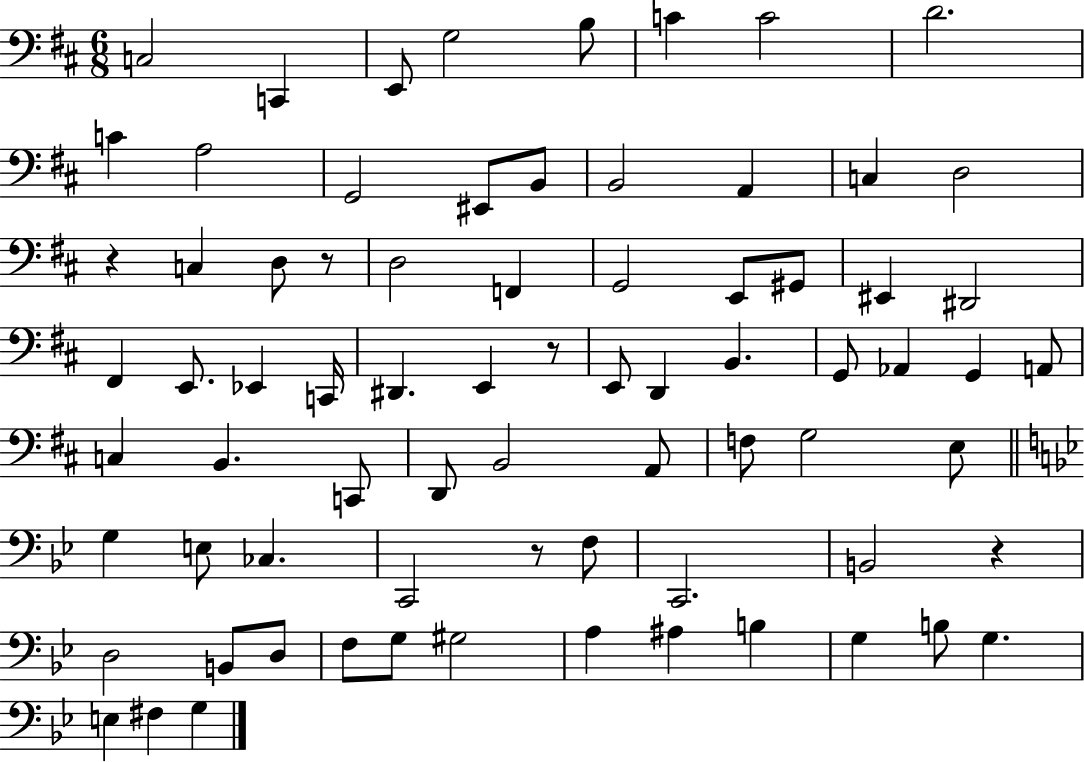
X:1
T:
M:6/8
L:1/8
K:D clef=bass
=C,4 =C,,2 | E,, G,4 B, | =C2 =C4 | D6 |
=C2 A,4 | G,,4 ^E,, B,, | B,,4 A,,2 | =C,2 D,4 |
z2 =C,2 D, z | D,4 =F,,2 | G,,4 E,, ^G,, | ^E,,2 ^D,,4 |
F,,2 E,,3/2 _E,,2 =C,,/2 | ^D,,3 E,,2 z | E,, D,,2 B,,3 | G,, _A,,2 G,,2 =A,, |
=C,2 B,,3 =C,, | D,, B,,4 A,, | =F, G,4 E, ||
K:Gm clef=bass
G,2 =E, _C,3 | C,,4 z F, | C,,6 | =B,,4 z2 |
D,4 =B,, D, | F, G, ^G,4 | A,2 ^A,2 =B,2 | G,2 =B, G,3 |
=E,2 ^F,2 G,2 |]